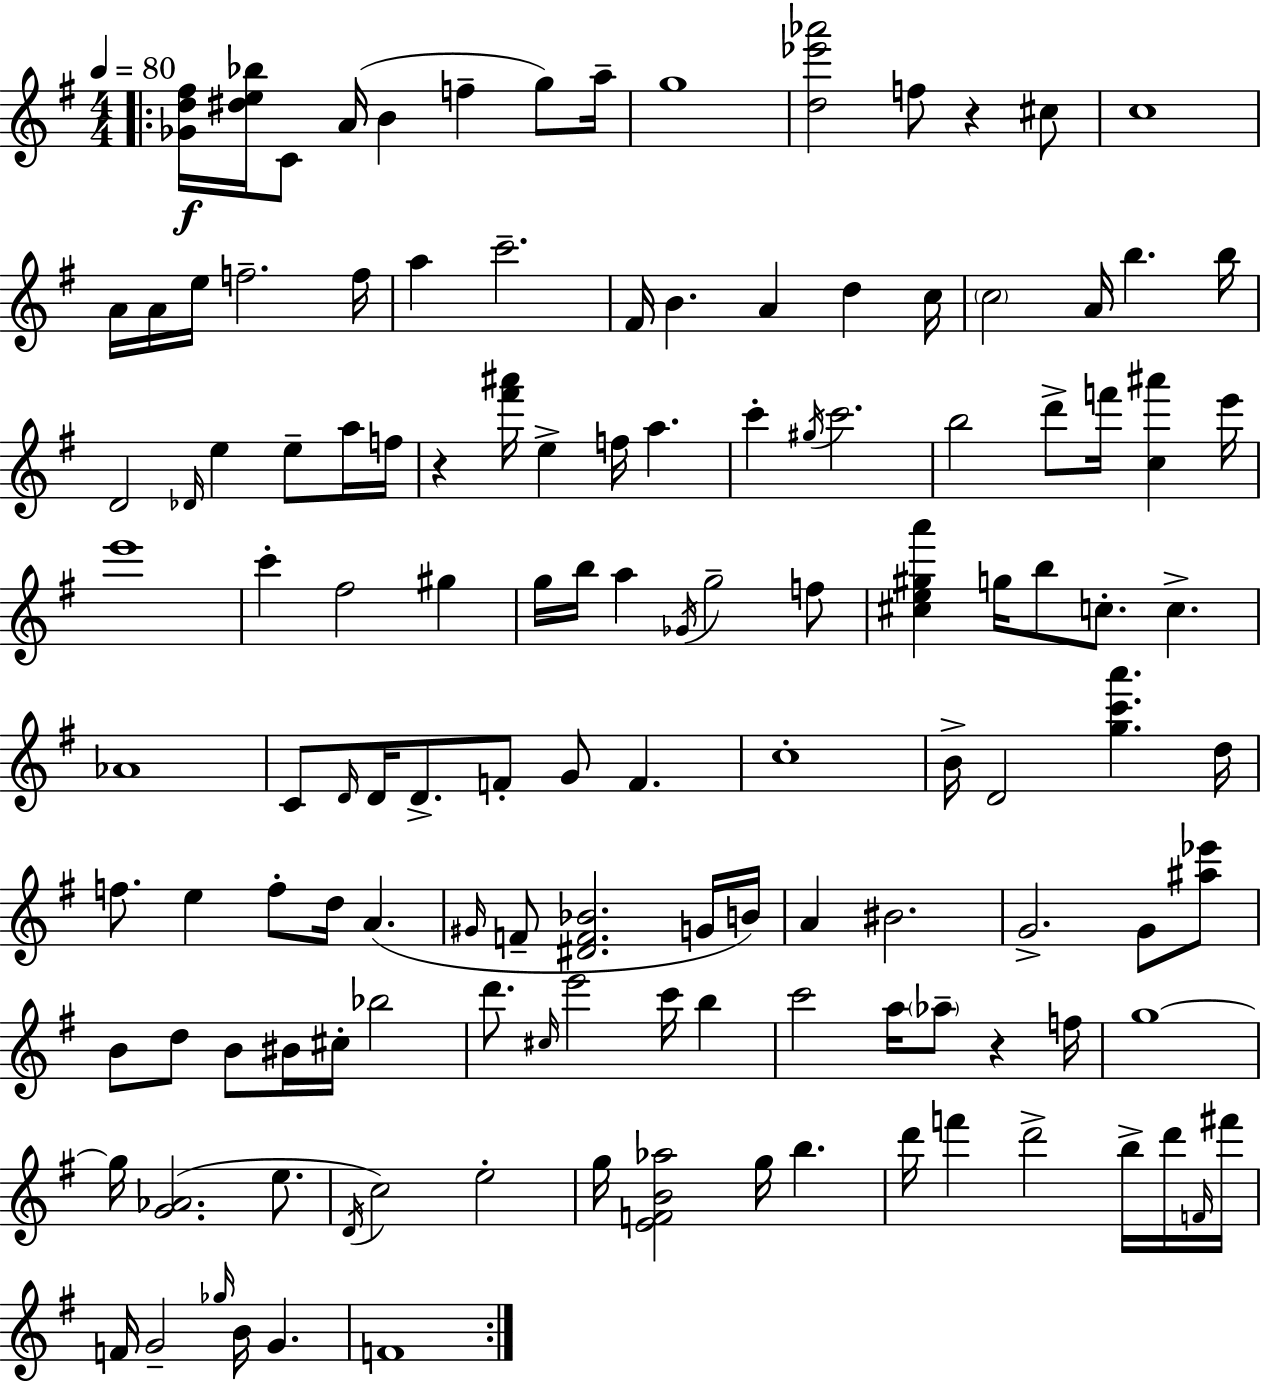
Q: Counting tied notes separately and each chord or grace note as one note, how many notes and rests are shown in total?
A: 132